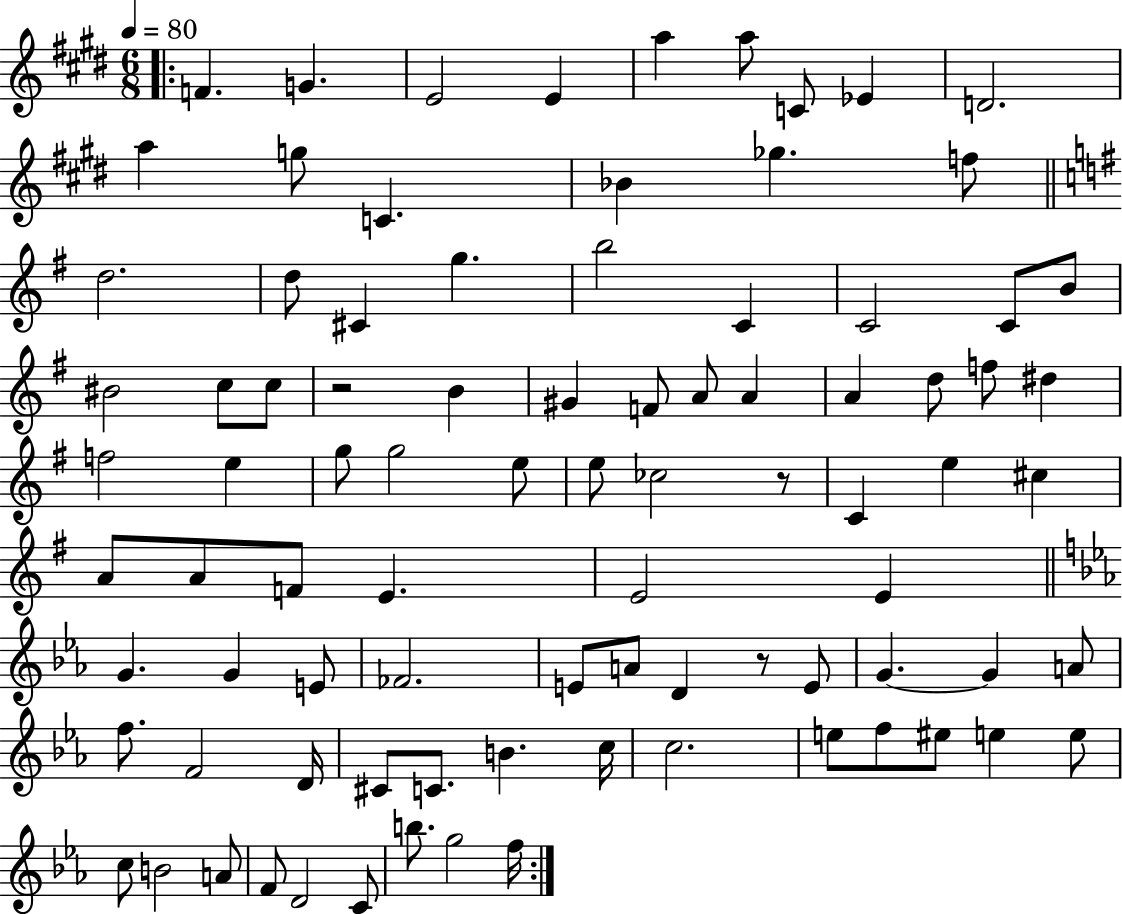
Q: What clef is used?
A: treble